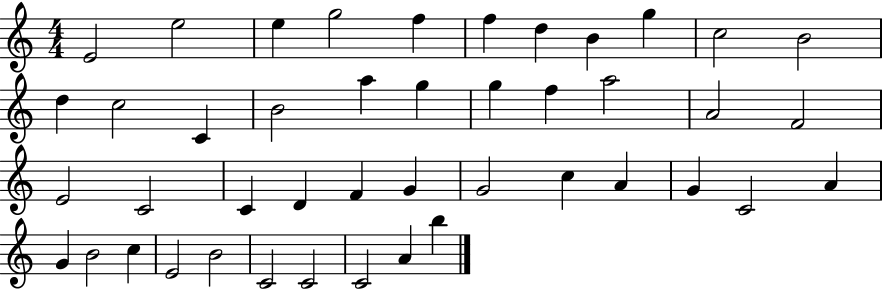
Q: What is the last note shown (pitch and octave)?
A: B5